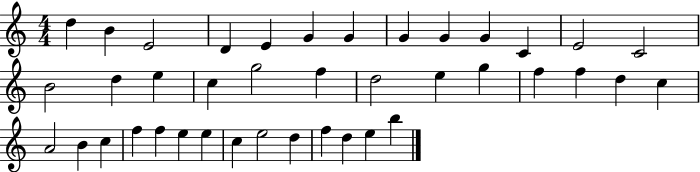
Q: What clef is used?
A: treble